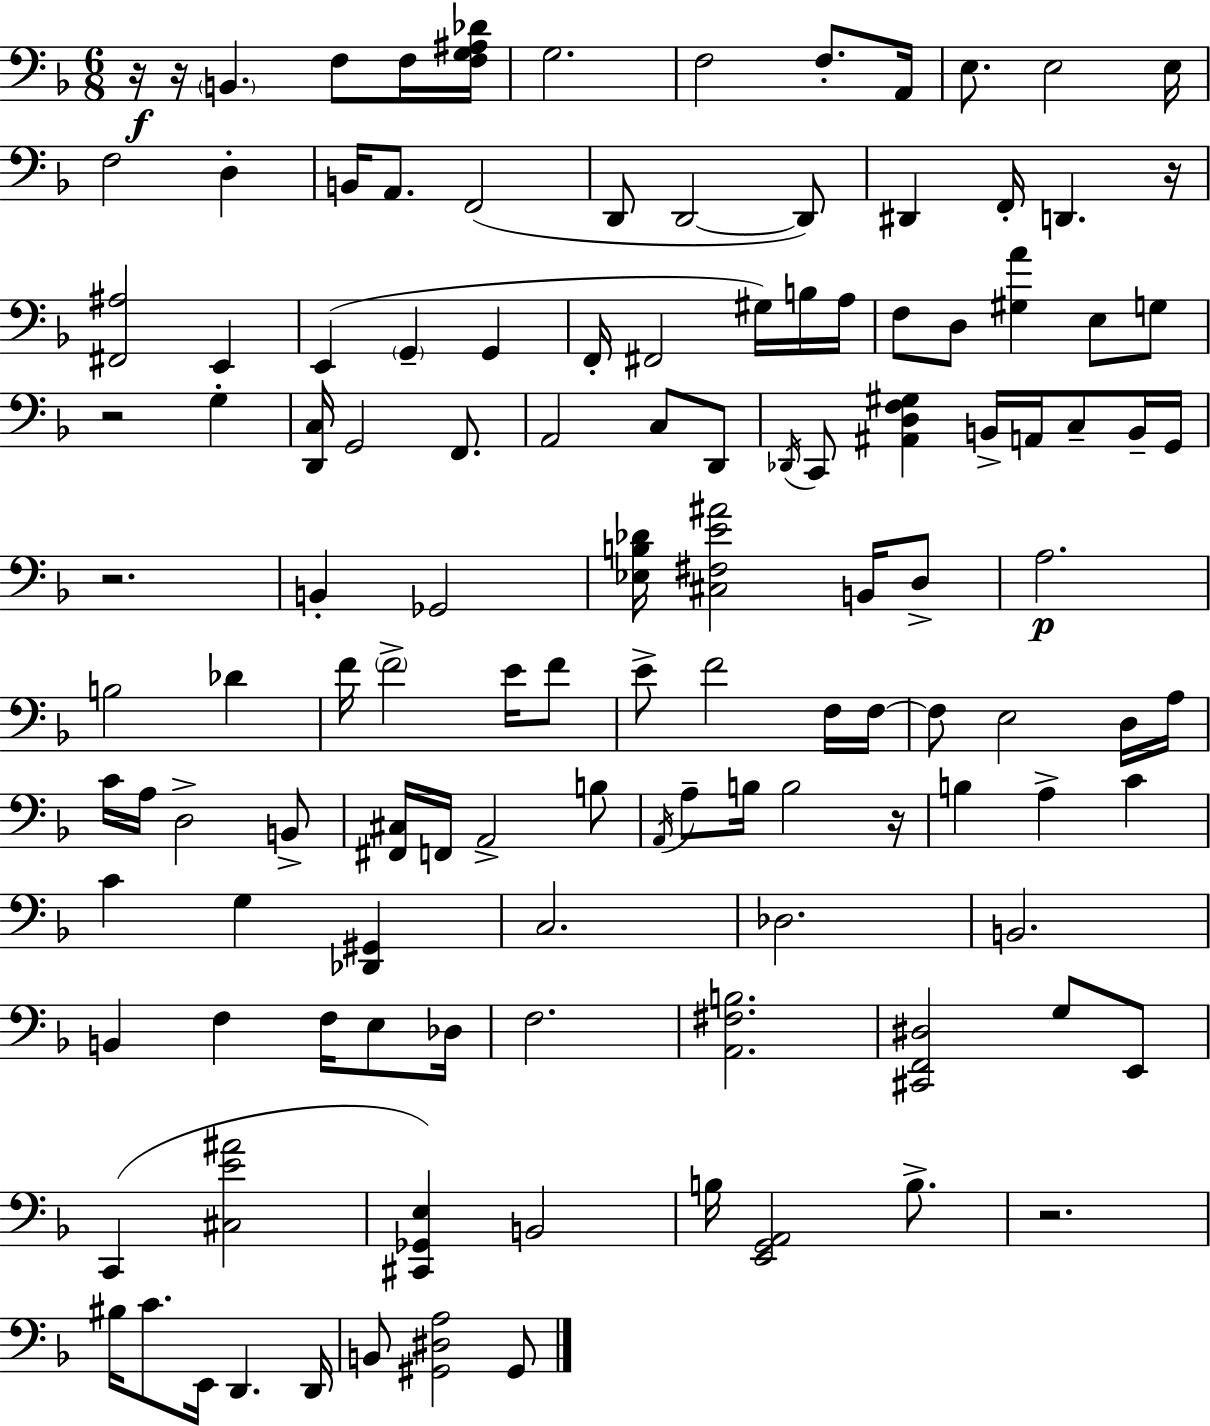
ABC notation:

X:1
T:
M:6/8
L:1/8
K:Dm clef=bass
!f!z/2 z/2 =B,,3 F, F,/2 [F,G,^A,_D]/2 | G,6 | F,4 .F,3/2 A,,/2 | E,3/2 E,4 E,/2 |
F,4 .D,2 | =B,,/2 A,,3/2 (F,,4 | D,, D,,4- D,,) | ^D,,2 .F,,/2 =D,,3 z/2 |
[^F,,^A,]4 E,,2 | (E,,2 !tenuto!G,,2 G,,2 | .F,,/2 ^F,,4 ^G,/2) =B,/2 A,/2 | F, D, [^G,A]2 E, =G, |
z4 .G,2 | [D,,C,]/2 G,,4 F,,3/2 | A,,4 C, D,, | {/_D,,/2} C,, [^A,,=D,F,^G,]2 !accent!=B,,/2 =A,,/2 !tenuto!C, !tenuto!=B,,/2 =G,,/2 |
z6 | .=B,,2 _G,,4 | [_E,=B,_D]/2 [^C,^F,=E^A]4 =B,,/2 !accent!=D, | !p!A,6 |
=B,4 _D2 | F/2 !accent!F4 E/2 F | !accent!E F4 F,/2 F,/2- | F, E,4 D,/2 A,/2 |
C/2 A,/2 !accent!D,4 !accent!=B,, | [^F,,^C,]/2 =F,,/2 !accent!A,,4 =B, | {/A,,/2} !tenuto!A, =B,/2 =B,4 z/2 | =B,2 !accent!A,2 C2 |
C2 G,2 [_D,,^G,,]2 | C,6 | _D,6 | =B,,6 |
=B,,2 F,2 F,/2 E, _D,/2 | F,6 | [A,,^F,=B,]6 | [^C,,F,,^D,]4 G, E,, |
(C,,2 [^C,E^A]4 | [^C,,_G,,E,]2) =B,,4 | =B,/2 [E,,G,,A,,]4 !accent!=B,3/2 | z6 |
^B,/2 C3/2 E,,/2 D,,3 D,,/2 | =B,, [^G,,^D,A,]4 ^G,, |]